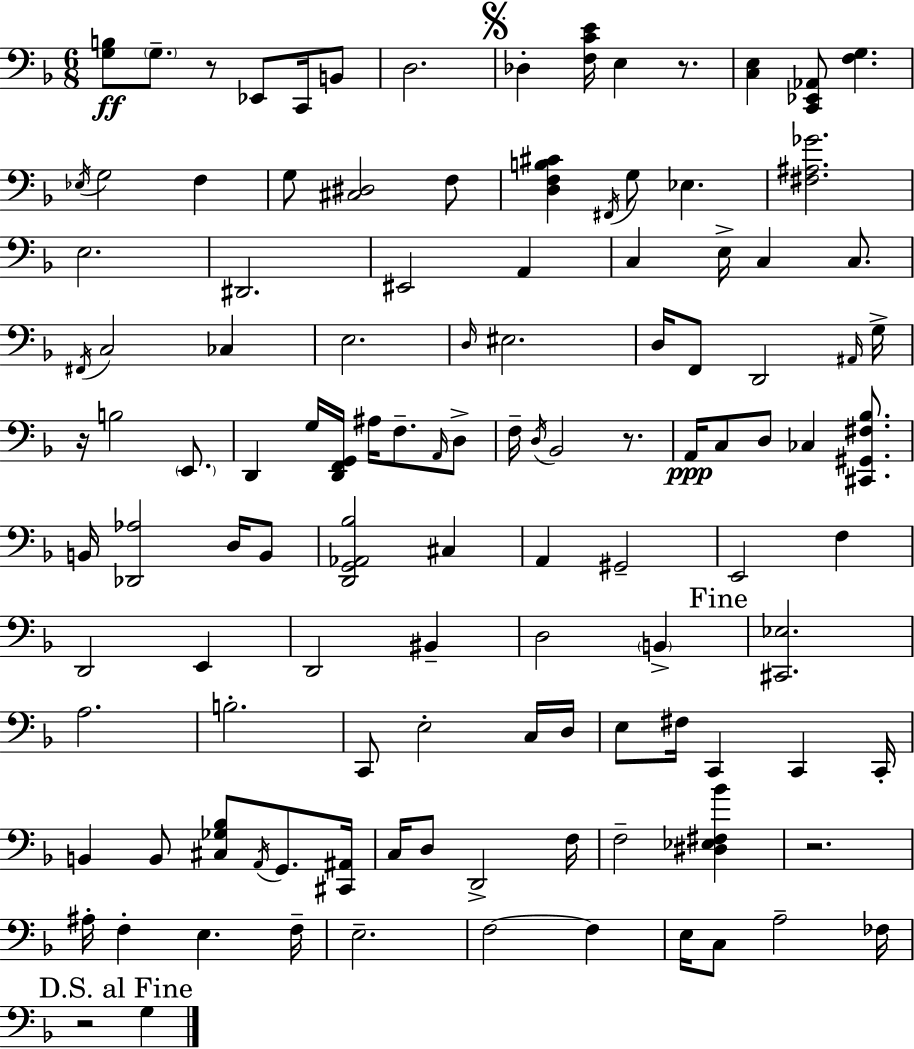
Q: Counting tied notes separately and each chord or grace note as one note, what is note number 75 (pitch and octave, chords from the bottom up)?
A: B2